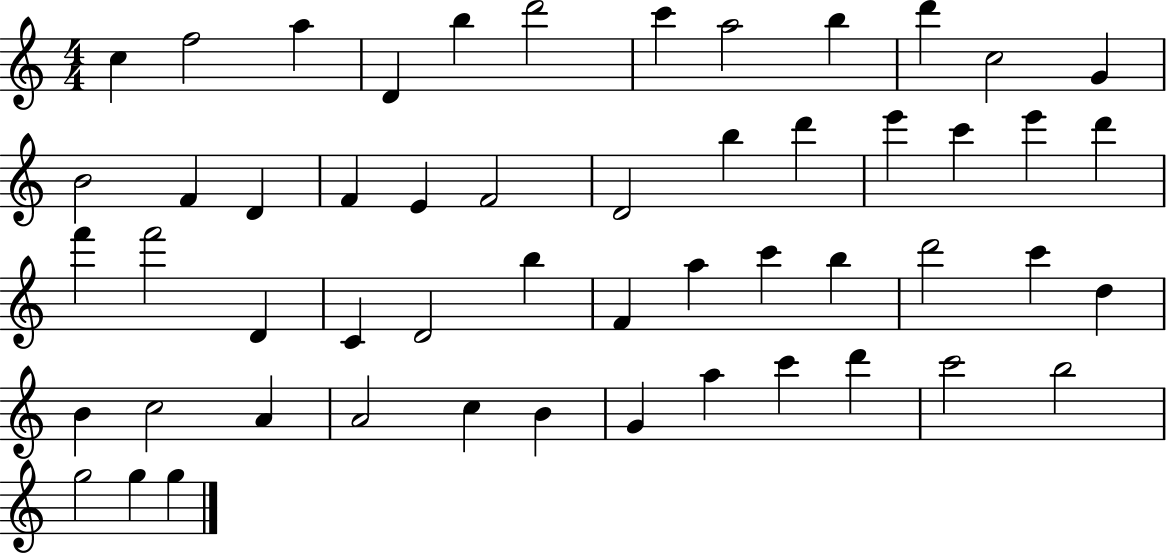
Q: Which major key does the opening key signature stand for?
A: C major